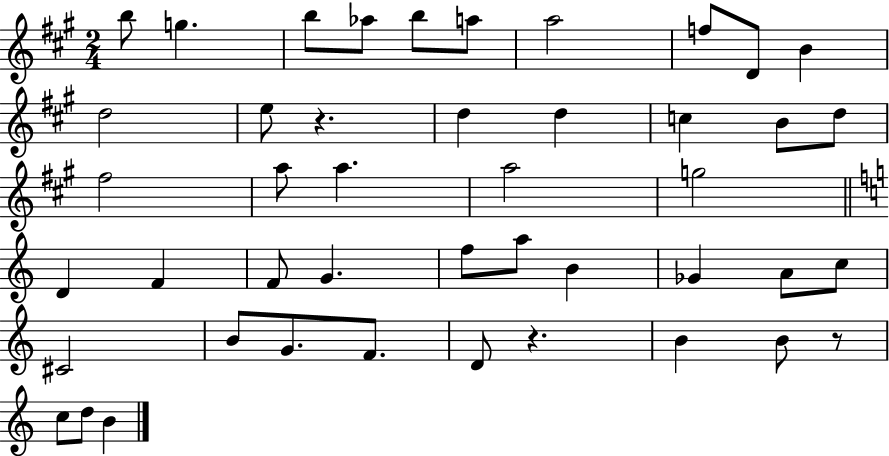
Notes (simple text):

B5/e G5/q. B5/e Ab5/e B5/e A5/e A5/h F5/e D4/e B4/q D5/h E5/e R/q. D5/q D5/q C5/q B4/e D5/e F#5/h A5/e A5/q. A5/h G5/h D4/q F4/q F4/e G4/q. F5/e A5/e B4/q Gb4/q A4/e C5/e C#4/h B4/e G4/e. F4/e. D4/e R/q. B4/q B4/e R/e C5/e D5/e B4/q